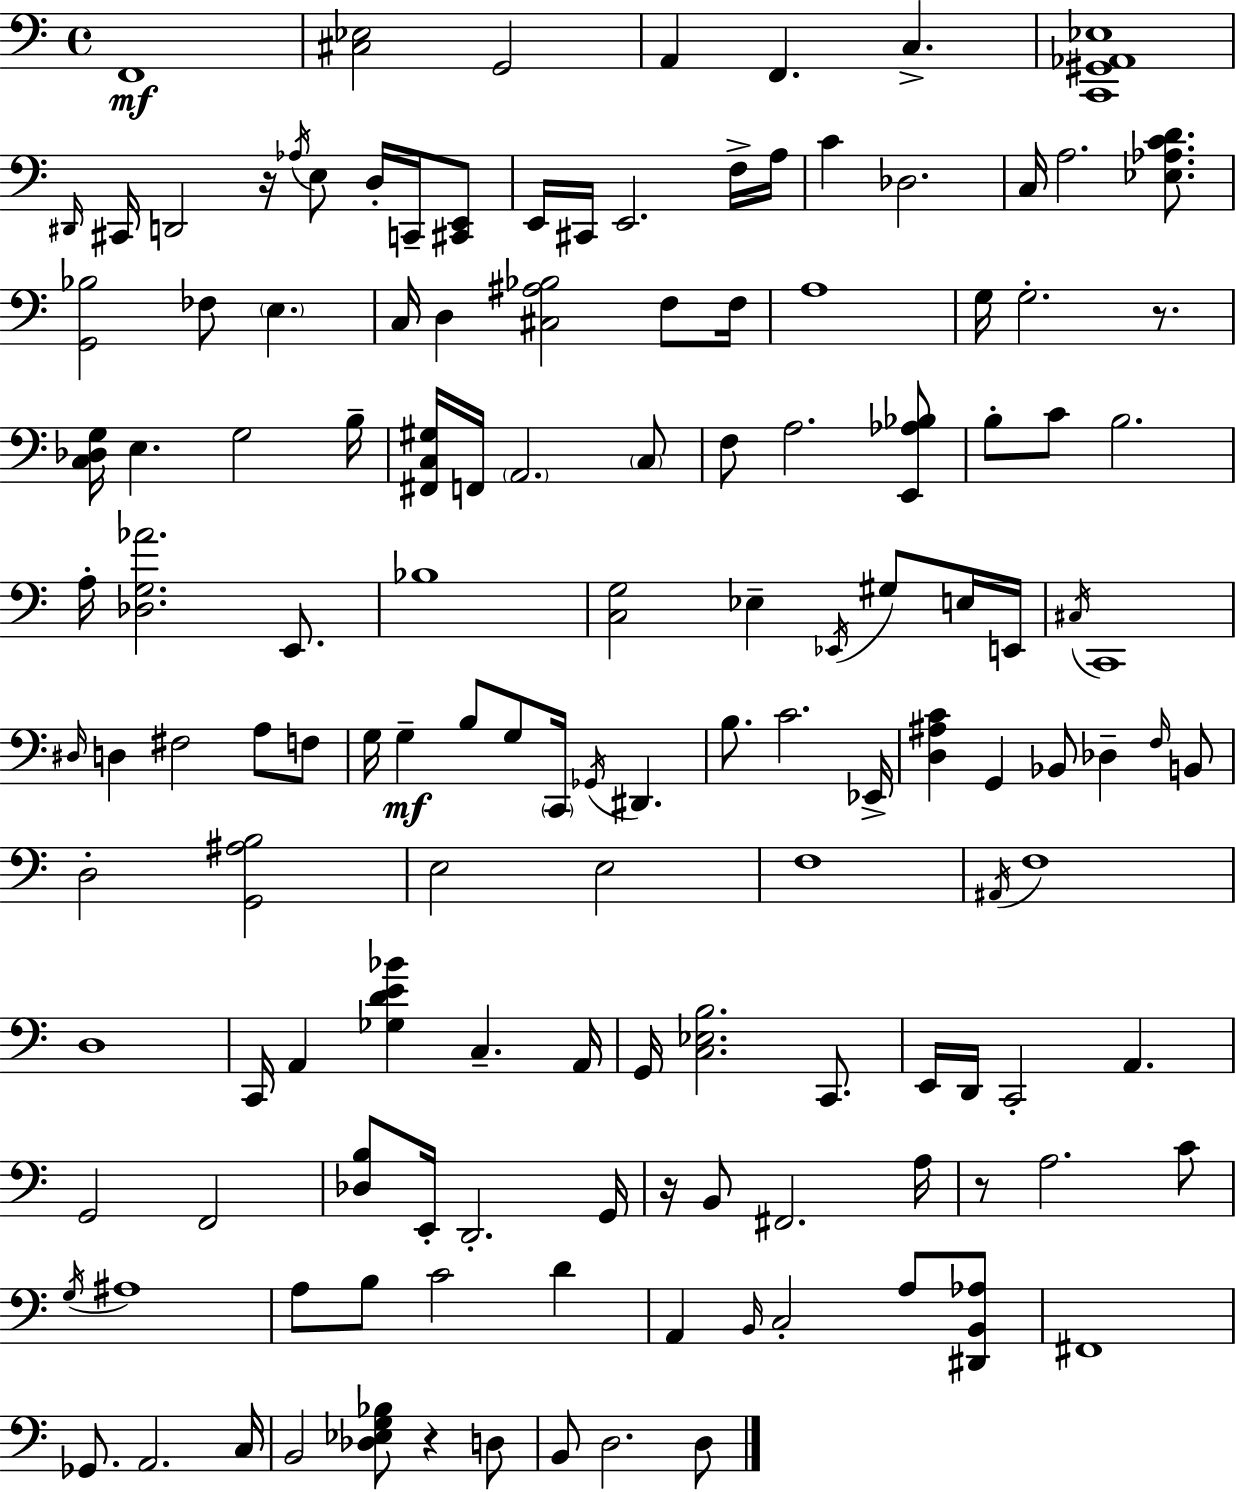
{
  \clef bass
  \time 4/4
  \defaultTimeSignature
  \key c \major
  f,1\mf | <cis ees>2 g,2 | a,4 f,4. c4.-> | <c, gis, aes, ees>1 | \break \grace { dis,16 } cis,16 d,2 r16 \acciaccatura { aes16 } e8 d16-. c,16-- <cis, e,>8 | e,16 cis,16 e,2. f16-> a16 | c'4 des2. | c16 a2. <ees aes c' d'>8. | \break <g, bes>2 fes8 \parenthesize e4. | c16 d4 <cis ais bes>2 f8 f16 | a1 | g16 g2.-. r8. | \break <c des g>16 e4. g2 b16-- | <fis, c gis>16 f,16 \parenthesize a,2. \parenthesize c8 | f8 a2. <e, aes bes>8 | b8-. c'8 b2. | \break a16-. <des g aes'>2. e,8. | bes1 | <c g>2 ees4-- \acciaccatura { ees,16 } gis8 e16 e,16 | \acciaccatura { cis16 } c,1 | \break \grace { dis16 } d4 fis2 a8 f8 | g16 g4--\mf b8 g8 \parenthesize c,16 \acciaccatura { ges,16 } dis,4. | b8. c'2. ees,16-> | <d ais c'>4 g,4 bes,8 des4-- \grace { f16 } b,8 | \break d2-. <g, ais b>2 | e2 e2 | f1 | \acciaccatura { ais,16 } f1 | \break d1 | c,16 a,4 <ges d' e' bes'>4 c4.-- a,16 | g,16 <c ees b>2. c,8. | e,16 d,16 c,2-. a,4. | \break g,2 f,2 | <des b>8 e,16-. d,2.-. g,16 | r16 b,8 fis,2. a16 | r8 a2. c'8 | \break \acciaccatura { g16 } ais1 | a8 b8 c'2 d'4 | a,4 \grace { b,16 } c2-. a8 <dis, b, aes>8 | fis,1 | \break ges,8. a,2. c16 | b,2 <des ees g bes>8 r4 d8 | b,8 d2. d8 | \bar "|."
}